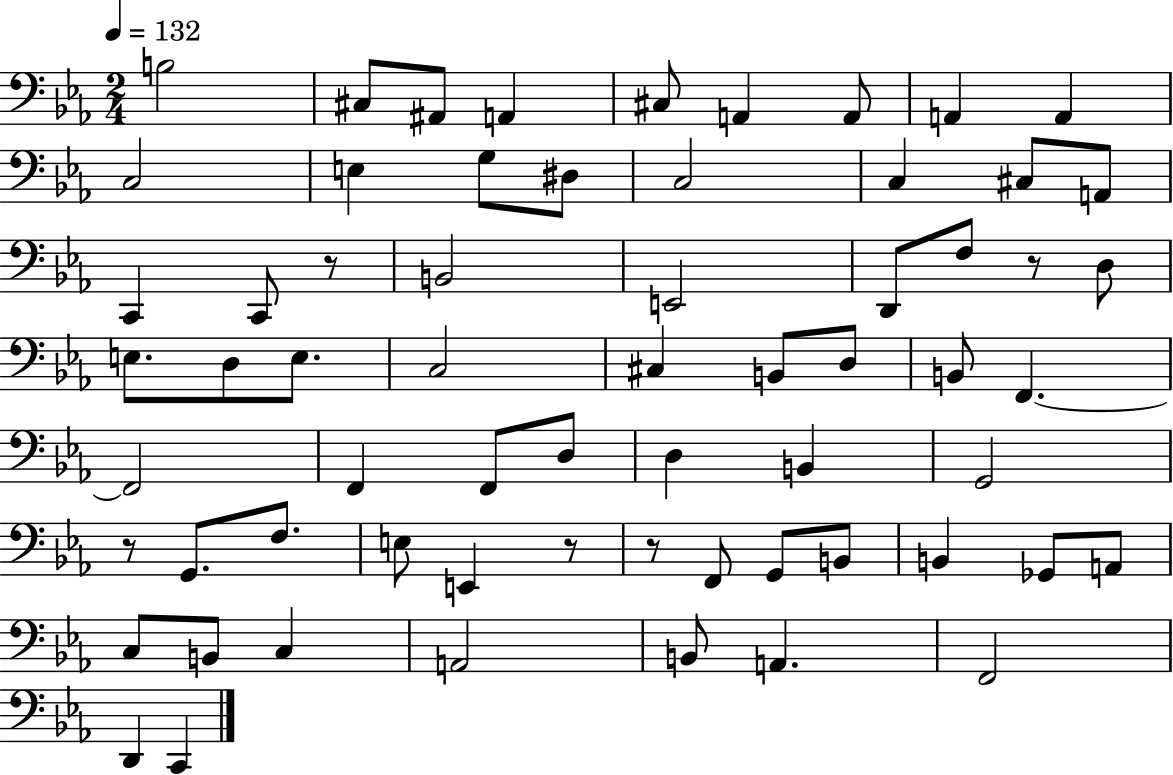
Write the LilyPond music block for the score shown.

{
  \clef bass
  \numericTimeSignature
  \time 2/4
  \key ees \major
  \tempo 4 = 132
  b2 | cis8 ais,8 a,4 | cis8 a,4 a,8 | a,4 a,4 | \break c2 | e4 g8 dis8 | c2 | c4 cis8 a,8 | \break c,4 c,8 r8 | b,2 | e,2 | d,8 f8 r8 d8 | \break e8. d8 e8. | c2 | cis4 b,8 d8 | b,8 f,4.~ | \break f,2 | f,4 f,8 d8 | d4 b,4 | g,2 | \break r8 g,8. f8. | e8 e,4 r8 | r8 f,8 g,8 b,8 | b,4 ges,8 a,8 | \break c8 b,8 c4 | a,2 | b,8 a,4. | f,2 | \break d,4 c,4 | \bar "|."
}